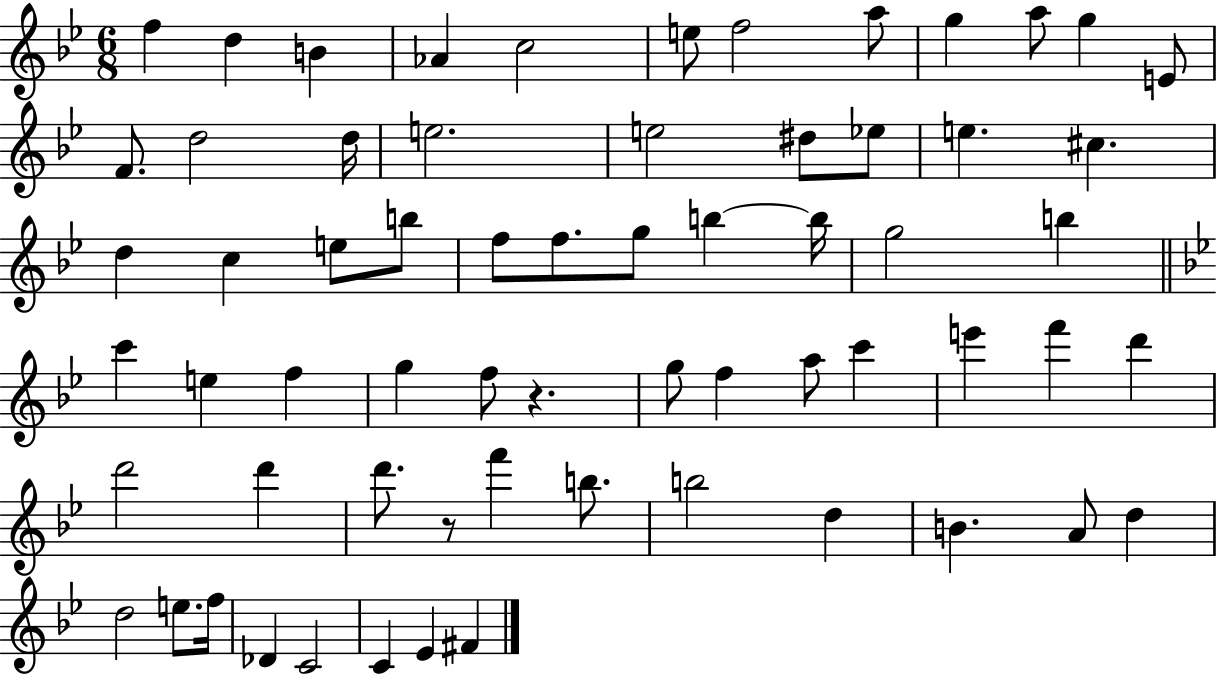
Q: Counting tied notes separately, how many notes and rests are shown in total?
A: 64